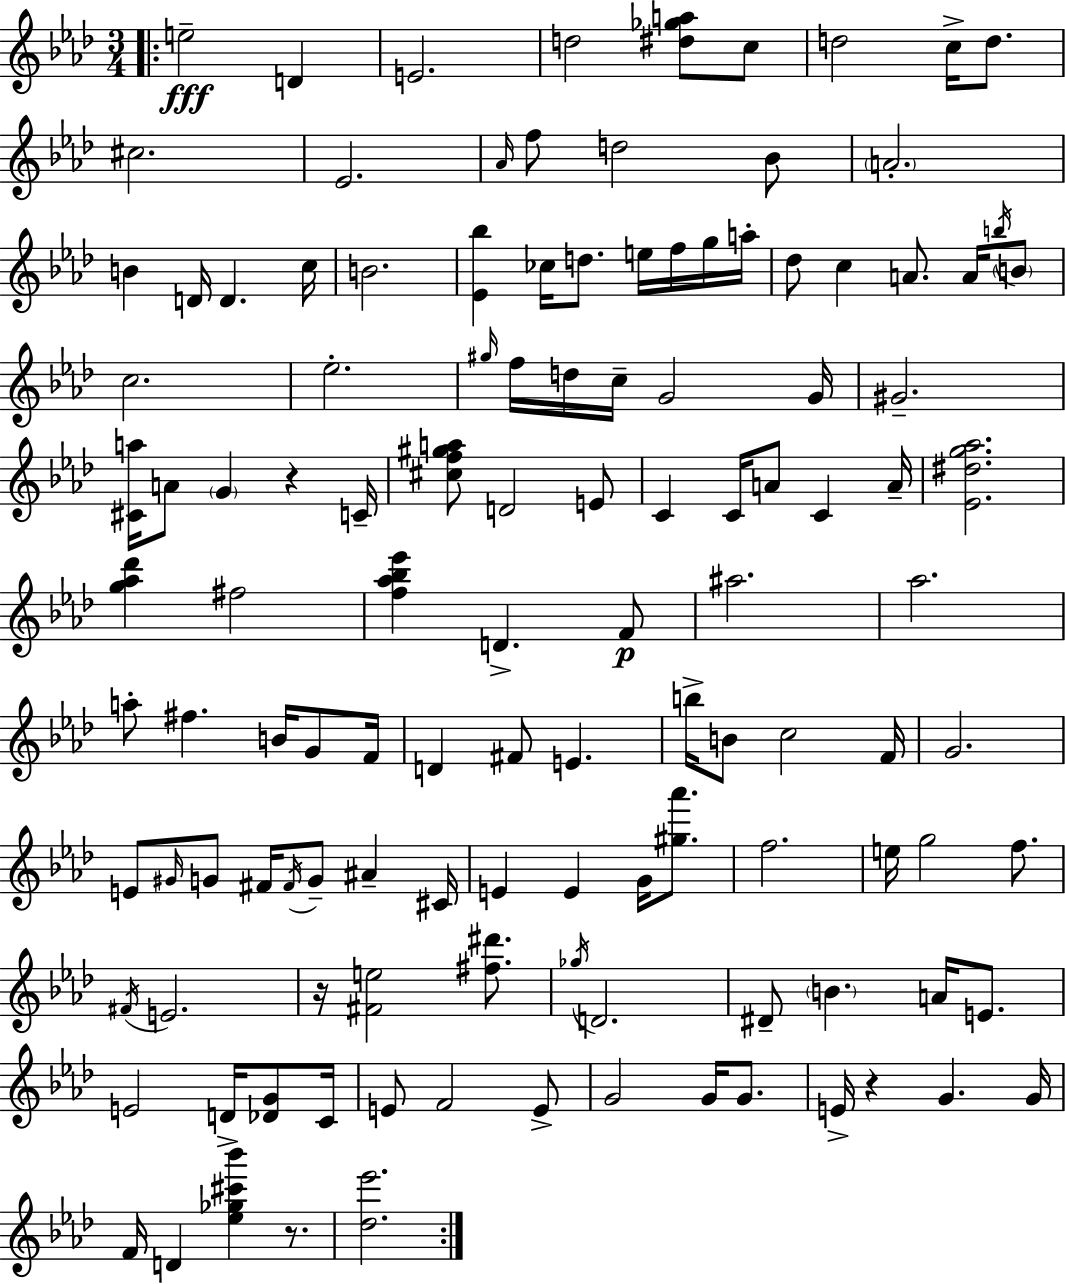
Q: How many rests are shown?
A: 4